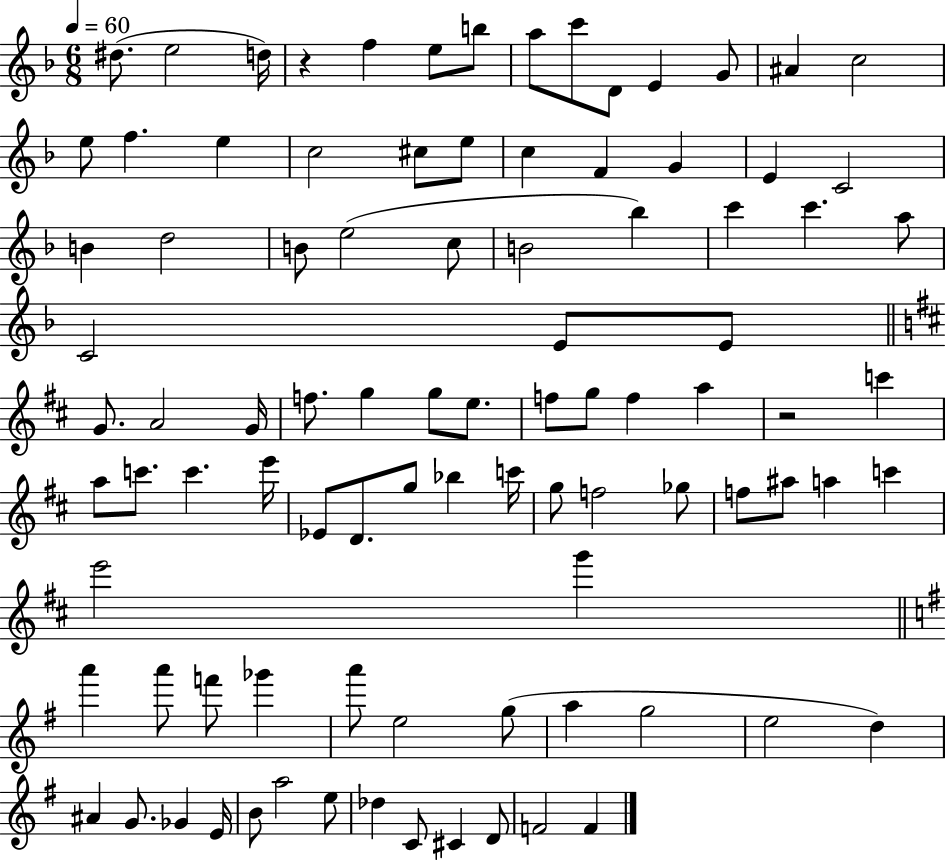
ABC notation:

X:1
T:
M:6/8
L:1/8
Q:1/4=60
K:F
(^d3/2 e4 =d/2) | z2 f2 e =b | a c' D E2 G | ^A2 c4 |
e f3 e2 | c4 ^c e | c2 F2 G2 | E2 C4 |
=B2 d4 | =B (e4 c | =B4 _b2) | c'2 c'3 a |
C4 E E ||
K:Bm
G3/2 A4 G/2 | =f3/2 g2 g e3/2 | =f g =f2 a2 | z4 =c'2 |
a =c'3/2 =c'3 e'/2 | _E D3/2 g _b2 =c'/2 | g =f4 _g | =f ^a =a2 =c'2 |
e'4 g'2 ||
K:G
a'2 a' =f' _g'2 | a' e4 (g | a2 g4 | e4 d2) |
^A2 G3/2 _G2 E/2 | B a4 e | _d2 C ^C2 =D | =F4 =F2 |]